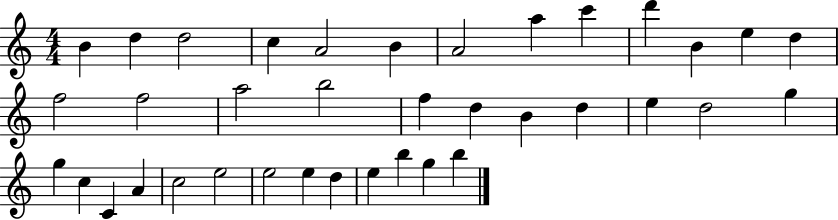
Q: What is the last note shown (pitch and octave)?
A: B5